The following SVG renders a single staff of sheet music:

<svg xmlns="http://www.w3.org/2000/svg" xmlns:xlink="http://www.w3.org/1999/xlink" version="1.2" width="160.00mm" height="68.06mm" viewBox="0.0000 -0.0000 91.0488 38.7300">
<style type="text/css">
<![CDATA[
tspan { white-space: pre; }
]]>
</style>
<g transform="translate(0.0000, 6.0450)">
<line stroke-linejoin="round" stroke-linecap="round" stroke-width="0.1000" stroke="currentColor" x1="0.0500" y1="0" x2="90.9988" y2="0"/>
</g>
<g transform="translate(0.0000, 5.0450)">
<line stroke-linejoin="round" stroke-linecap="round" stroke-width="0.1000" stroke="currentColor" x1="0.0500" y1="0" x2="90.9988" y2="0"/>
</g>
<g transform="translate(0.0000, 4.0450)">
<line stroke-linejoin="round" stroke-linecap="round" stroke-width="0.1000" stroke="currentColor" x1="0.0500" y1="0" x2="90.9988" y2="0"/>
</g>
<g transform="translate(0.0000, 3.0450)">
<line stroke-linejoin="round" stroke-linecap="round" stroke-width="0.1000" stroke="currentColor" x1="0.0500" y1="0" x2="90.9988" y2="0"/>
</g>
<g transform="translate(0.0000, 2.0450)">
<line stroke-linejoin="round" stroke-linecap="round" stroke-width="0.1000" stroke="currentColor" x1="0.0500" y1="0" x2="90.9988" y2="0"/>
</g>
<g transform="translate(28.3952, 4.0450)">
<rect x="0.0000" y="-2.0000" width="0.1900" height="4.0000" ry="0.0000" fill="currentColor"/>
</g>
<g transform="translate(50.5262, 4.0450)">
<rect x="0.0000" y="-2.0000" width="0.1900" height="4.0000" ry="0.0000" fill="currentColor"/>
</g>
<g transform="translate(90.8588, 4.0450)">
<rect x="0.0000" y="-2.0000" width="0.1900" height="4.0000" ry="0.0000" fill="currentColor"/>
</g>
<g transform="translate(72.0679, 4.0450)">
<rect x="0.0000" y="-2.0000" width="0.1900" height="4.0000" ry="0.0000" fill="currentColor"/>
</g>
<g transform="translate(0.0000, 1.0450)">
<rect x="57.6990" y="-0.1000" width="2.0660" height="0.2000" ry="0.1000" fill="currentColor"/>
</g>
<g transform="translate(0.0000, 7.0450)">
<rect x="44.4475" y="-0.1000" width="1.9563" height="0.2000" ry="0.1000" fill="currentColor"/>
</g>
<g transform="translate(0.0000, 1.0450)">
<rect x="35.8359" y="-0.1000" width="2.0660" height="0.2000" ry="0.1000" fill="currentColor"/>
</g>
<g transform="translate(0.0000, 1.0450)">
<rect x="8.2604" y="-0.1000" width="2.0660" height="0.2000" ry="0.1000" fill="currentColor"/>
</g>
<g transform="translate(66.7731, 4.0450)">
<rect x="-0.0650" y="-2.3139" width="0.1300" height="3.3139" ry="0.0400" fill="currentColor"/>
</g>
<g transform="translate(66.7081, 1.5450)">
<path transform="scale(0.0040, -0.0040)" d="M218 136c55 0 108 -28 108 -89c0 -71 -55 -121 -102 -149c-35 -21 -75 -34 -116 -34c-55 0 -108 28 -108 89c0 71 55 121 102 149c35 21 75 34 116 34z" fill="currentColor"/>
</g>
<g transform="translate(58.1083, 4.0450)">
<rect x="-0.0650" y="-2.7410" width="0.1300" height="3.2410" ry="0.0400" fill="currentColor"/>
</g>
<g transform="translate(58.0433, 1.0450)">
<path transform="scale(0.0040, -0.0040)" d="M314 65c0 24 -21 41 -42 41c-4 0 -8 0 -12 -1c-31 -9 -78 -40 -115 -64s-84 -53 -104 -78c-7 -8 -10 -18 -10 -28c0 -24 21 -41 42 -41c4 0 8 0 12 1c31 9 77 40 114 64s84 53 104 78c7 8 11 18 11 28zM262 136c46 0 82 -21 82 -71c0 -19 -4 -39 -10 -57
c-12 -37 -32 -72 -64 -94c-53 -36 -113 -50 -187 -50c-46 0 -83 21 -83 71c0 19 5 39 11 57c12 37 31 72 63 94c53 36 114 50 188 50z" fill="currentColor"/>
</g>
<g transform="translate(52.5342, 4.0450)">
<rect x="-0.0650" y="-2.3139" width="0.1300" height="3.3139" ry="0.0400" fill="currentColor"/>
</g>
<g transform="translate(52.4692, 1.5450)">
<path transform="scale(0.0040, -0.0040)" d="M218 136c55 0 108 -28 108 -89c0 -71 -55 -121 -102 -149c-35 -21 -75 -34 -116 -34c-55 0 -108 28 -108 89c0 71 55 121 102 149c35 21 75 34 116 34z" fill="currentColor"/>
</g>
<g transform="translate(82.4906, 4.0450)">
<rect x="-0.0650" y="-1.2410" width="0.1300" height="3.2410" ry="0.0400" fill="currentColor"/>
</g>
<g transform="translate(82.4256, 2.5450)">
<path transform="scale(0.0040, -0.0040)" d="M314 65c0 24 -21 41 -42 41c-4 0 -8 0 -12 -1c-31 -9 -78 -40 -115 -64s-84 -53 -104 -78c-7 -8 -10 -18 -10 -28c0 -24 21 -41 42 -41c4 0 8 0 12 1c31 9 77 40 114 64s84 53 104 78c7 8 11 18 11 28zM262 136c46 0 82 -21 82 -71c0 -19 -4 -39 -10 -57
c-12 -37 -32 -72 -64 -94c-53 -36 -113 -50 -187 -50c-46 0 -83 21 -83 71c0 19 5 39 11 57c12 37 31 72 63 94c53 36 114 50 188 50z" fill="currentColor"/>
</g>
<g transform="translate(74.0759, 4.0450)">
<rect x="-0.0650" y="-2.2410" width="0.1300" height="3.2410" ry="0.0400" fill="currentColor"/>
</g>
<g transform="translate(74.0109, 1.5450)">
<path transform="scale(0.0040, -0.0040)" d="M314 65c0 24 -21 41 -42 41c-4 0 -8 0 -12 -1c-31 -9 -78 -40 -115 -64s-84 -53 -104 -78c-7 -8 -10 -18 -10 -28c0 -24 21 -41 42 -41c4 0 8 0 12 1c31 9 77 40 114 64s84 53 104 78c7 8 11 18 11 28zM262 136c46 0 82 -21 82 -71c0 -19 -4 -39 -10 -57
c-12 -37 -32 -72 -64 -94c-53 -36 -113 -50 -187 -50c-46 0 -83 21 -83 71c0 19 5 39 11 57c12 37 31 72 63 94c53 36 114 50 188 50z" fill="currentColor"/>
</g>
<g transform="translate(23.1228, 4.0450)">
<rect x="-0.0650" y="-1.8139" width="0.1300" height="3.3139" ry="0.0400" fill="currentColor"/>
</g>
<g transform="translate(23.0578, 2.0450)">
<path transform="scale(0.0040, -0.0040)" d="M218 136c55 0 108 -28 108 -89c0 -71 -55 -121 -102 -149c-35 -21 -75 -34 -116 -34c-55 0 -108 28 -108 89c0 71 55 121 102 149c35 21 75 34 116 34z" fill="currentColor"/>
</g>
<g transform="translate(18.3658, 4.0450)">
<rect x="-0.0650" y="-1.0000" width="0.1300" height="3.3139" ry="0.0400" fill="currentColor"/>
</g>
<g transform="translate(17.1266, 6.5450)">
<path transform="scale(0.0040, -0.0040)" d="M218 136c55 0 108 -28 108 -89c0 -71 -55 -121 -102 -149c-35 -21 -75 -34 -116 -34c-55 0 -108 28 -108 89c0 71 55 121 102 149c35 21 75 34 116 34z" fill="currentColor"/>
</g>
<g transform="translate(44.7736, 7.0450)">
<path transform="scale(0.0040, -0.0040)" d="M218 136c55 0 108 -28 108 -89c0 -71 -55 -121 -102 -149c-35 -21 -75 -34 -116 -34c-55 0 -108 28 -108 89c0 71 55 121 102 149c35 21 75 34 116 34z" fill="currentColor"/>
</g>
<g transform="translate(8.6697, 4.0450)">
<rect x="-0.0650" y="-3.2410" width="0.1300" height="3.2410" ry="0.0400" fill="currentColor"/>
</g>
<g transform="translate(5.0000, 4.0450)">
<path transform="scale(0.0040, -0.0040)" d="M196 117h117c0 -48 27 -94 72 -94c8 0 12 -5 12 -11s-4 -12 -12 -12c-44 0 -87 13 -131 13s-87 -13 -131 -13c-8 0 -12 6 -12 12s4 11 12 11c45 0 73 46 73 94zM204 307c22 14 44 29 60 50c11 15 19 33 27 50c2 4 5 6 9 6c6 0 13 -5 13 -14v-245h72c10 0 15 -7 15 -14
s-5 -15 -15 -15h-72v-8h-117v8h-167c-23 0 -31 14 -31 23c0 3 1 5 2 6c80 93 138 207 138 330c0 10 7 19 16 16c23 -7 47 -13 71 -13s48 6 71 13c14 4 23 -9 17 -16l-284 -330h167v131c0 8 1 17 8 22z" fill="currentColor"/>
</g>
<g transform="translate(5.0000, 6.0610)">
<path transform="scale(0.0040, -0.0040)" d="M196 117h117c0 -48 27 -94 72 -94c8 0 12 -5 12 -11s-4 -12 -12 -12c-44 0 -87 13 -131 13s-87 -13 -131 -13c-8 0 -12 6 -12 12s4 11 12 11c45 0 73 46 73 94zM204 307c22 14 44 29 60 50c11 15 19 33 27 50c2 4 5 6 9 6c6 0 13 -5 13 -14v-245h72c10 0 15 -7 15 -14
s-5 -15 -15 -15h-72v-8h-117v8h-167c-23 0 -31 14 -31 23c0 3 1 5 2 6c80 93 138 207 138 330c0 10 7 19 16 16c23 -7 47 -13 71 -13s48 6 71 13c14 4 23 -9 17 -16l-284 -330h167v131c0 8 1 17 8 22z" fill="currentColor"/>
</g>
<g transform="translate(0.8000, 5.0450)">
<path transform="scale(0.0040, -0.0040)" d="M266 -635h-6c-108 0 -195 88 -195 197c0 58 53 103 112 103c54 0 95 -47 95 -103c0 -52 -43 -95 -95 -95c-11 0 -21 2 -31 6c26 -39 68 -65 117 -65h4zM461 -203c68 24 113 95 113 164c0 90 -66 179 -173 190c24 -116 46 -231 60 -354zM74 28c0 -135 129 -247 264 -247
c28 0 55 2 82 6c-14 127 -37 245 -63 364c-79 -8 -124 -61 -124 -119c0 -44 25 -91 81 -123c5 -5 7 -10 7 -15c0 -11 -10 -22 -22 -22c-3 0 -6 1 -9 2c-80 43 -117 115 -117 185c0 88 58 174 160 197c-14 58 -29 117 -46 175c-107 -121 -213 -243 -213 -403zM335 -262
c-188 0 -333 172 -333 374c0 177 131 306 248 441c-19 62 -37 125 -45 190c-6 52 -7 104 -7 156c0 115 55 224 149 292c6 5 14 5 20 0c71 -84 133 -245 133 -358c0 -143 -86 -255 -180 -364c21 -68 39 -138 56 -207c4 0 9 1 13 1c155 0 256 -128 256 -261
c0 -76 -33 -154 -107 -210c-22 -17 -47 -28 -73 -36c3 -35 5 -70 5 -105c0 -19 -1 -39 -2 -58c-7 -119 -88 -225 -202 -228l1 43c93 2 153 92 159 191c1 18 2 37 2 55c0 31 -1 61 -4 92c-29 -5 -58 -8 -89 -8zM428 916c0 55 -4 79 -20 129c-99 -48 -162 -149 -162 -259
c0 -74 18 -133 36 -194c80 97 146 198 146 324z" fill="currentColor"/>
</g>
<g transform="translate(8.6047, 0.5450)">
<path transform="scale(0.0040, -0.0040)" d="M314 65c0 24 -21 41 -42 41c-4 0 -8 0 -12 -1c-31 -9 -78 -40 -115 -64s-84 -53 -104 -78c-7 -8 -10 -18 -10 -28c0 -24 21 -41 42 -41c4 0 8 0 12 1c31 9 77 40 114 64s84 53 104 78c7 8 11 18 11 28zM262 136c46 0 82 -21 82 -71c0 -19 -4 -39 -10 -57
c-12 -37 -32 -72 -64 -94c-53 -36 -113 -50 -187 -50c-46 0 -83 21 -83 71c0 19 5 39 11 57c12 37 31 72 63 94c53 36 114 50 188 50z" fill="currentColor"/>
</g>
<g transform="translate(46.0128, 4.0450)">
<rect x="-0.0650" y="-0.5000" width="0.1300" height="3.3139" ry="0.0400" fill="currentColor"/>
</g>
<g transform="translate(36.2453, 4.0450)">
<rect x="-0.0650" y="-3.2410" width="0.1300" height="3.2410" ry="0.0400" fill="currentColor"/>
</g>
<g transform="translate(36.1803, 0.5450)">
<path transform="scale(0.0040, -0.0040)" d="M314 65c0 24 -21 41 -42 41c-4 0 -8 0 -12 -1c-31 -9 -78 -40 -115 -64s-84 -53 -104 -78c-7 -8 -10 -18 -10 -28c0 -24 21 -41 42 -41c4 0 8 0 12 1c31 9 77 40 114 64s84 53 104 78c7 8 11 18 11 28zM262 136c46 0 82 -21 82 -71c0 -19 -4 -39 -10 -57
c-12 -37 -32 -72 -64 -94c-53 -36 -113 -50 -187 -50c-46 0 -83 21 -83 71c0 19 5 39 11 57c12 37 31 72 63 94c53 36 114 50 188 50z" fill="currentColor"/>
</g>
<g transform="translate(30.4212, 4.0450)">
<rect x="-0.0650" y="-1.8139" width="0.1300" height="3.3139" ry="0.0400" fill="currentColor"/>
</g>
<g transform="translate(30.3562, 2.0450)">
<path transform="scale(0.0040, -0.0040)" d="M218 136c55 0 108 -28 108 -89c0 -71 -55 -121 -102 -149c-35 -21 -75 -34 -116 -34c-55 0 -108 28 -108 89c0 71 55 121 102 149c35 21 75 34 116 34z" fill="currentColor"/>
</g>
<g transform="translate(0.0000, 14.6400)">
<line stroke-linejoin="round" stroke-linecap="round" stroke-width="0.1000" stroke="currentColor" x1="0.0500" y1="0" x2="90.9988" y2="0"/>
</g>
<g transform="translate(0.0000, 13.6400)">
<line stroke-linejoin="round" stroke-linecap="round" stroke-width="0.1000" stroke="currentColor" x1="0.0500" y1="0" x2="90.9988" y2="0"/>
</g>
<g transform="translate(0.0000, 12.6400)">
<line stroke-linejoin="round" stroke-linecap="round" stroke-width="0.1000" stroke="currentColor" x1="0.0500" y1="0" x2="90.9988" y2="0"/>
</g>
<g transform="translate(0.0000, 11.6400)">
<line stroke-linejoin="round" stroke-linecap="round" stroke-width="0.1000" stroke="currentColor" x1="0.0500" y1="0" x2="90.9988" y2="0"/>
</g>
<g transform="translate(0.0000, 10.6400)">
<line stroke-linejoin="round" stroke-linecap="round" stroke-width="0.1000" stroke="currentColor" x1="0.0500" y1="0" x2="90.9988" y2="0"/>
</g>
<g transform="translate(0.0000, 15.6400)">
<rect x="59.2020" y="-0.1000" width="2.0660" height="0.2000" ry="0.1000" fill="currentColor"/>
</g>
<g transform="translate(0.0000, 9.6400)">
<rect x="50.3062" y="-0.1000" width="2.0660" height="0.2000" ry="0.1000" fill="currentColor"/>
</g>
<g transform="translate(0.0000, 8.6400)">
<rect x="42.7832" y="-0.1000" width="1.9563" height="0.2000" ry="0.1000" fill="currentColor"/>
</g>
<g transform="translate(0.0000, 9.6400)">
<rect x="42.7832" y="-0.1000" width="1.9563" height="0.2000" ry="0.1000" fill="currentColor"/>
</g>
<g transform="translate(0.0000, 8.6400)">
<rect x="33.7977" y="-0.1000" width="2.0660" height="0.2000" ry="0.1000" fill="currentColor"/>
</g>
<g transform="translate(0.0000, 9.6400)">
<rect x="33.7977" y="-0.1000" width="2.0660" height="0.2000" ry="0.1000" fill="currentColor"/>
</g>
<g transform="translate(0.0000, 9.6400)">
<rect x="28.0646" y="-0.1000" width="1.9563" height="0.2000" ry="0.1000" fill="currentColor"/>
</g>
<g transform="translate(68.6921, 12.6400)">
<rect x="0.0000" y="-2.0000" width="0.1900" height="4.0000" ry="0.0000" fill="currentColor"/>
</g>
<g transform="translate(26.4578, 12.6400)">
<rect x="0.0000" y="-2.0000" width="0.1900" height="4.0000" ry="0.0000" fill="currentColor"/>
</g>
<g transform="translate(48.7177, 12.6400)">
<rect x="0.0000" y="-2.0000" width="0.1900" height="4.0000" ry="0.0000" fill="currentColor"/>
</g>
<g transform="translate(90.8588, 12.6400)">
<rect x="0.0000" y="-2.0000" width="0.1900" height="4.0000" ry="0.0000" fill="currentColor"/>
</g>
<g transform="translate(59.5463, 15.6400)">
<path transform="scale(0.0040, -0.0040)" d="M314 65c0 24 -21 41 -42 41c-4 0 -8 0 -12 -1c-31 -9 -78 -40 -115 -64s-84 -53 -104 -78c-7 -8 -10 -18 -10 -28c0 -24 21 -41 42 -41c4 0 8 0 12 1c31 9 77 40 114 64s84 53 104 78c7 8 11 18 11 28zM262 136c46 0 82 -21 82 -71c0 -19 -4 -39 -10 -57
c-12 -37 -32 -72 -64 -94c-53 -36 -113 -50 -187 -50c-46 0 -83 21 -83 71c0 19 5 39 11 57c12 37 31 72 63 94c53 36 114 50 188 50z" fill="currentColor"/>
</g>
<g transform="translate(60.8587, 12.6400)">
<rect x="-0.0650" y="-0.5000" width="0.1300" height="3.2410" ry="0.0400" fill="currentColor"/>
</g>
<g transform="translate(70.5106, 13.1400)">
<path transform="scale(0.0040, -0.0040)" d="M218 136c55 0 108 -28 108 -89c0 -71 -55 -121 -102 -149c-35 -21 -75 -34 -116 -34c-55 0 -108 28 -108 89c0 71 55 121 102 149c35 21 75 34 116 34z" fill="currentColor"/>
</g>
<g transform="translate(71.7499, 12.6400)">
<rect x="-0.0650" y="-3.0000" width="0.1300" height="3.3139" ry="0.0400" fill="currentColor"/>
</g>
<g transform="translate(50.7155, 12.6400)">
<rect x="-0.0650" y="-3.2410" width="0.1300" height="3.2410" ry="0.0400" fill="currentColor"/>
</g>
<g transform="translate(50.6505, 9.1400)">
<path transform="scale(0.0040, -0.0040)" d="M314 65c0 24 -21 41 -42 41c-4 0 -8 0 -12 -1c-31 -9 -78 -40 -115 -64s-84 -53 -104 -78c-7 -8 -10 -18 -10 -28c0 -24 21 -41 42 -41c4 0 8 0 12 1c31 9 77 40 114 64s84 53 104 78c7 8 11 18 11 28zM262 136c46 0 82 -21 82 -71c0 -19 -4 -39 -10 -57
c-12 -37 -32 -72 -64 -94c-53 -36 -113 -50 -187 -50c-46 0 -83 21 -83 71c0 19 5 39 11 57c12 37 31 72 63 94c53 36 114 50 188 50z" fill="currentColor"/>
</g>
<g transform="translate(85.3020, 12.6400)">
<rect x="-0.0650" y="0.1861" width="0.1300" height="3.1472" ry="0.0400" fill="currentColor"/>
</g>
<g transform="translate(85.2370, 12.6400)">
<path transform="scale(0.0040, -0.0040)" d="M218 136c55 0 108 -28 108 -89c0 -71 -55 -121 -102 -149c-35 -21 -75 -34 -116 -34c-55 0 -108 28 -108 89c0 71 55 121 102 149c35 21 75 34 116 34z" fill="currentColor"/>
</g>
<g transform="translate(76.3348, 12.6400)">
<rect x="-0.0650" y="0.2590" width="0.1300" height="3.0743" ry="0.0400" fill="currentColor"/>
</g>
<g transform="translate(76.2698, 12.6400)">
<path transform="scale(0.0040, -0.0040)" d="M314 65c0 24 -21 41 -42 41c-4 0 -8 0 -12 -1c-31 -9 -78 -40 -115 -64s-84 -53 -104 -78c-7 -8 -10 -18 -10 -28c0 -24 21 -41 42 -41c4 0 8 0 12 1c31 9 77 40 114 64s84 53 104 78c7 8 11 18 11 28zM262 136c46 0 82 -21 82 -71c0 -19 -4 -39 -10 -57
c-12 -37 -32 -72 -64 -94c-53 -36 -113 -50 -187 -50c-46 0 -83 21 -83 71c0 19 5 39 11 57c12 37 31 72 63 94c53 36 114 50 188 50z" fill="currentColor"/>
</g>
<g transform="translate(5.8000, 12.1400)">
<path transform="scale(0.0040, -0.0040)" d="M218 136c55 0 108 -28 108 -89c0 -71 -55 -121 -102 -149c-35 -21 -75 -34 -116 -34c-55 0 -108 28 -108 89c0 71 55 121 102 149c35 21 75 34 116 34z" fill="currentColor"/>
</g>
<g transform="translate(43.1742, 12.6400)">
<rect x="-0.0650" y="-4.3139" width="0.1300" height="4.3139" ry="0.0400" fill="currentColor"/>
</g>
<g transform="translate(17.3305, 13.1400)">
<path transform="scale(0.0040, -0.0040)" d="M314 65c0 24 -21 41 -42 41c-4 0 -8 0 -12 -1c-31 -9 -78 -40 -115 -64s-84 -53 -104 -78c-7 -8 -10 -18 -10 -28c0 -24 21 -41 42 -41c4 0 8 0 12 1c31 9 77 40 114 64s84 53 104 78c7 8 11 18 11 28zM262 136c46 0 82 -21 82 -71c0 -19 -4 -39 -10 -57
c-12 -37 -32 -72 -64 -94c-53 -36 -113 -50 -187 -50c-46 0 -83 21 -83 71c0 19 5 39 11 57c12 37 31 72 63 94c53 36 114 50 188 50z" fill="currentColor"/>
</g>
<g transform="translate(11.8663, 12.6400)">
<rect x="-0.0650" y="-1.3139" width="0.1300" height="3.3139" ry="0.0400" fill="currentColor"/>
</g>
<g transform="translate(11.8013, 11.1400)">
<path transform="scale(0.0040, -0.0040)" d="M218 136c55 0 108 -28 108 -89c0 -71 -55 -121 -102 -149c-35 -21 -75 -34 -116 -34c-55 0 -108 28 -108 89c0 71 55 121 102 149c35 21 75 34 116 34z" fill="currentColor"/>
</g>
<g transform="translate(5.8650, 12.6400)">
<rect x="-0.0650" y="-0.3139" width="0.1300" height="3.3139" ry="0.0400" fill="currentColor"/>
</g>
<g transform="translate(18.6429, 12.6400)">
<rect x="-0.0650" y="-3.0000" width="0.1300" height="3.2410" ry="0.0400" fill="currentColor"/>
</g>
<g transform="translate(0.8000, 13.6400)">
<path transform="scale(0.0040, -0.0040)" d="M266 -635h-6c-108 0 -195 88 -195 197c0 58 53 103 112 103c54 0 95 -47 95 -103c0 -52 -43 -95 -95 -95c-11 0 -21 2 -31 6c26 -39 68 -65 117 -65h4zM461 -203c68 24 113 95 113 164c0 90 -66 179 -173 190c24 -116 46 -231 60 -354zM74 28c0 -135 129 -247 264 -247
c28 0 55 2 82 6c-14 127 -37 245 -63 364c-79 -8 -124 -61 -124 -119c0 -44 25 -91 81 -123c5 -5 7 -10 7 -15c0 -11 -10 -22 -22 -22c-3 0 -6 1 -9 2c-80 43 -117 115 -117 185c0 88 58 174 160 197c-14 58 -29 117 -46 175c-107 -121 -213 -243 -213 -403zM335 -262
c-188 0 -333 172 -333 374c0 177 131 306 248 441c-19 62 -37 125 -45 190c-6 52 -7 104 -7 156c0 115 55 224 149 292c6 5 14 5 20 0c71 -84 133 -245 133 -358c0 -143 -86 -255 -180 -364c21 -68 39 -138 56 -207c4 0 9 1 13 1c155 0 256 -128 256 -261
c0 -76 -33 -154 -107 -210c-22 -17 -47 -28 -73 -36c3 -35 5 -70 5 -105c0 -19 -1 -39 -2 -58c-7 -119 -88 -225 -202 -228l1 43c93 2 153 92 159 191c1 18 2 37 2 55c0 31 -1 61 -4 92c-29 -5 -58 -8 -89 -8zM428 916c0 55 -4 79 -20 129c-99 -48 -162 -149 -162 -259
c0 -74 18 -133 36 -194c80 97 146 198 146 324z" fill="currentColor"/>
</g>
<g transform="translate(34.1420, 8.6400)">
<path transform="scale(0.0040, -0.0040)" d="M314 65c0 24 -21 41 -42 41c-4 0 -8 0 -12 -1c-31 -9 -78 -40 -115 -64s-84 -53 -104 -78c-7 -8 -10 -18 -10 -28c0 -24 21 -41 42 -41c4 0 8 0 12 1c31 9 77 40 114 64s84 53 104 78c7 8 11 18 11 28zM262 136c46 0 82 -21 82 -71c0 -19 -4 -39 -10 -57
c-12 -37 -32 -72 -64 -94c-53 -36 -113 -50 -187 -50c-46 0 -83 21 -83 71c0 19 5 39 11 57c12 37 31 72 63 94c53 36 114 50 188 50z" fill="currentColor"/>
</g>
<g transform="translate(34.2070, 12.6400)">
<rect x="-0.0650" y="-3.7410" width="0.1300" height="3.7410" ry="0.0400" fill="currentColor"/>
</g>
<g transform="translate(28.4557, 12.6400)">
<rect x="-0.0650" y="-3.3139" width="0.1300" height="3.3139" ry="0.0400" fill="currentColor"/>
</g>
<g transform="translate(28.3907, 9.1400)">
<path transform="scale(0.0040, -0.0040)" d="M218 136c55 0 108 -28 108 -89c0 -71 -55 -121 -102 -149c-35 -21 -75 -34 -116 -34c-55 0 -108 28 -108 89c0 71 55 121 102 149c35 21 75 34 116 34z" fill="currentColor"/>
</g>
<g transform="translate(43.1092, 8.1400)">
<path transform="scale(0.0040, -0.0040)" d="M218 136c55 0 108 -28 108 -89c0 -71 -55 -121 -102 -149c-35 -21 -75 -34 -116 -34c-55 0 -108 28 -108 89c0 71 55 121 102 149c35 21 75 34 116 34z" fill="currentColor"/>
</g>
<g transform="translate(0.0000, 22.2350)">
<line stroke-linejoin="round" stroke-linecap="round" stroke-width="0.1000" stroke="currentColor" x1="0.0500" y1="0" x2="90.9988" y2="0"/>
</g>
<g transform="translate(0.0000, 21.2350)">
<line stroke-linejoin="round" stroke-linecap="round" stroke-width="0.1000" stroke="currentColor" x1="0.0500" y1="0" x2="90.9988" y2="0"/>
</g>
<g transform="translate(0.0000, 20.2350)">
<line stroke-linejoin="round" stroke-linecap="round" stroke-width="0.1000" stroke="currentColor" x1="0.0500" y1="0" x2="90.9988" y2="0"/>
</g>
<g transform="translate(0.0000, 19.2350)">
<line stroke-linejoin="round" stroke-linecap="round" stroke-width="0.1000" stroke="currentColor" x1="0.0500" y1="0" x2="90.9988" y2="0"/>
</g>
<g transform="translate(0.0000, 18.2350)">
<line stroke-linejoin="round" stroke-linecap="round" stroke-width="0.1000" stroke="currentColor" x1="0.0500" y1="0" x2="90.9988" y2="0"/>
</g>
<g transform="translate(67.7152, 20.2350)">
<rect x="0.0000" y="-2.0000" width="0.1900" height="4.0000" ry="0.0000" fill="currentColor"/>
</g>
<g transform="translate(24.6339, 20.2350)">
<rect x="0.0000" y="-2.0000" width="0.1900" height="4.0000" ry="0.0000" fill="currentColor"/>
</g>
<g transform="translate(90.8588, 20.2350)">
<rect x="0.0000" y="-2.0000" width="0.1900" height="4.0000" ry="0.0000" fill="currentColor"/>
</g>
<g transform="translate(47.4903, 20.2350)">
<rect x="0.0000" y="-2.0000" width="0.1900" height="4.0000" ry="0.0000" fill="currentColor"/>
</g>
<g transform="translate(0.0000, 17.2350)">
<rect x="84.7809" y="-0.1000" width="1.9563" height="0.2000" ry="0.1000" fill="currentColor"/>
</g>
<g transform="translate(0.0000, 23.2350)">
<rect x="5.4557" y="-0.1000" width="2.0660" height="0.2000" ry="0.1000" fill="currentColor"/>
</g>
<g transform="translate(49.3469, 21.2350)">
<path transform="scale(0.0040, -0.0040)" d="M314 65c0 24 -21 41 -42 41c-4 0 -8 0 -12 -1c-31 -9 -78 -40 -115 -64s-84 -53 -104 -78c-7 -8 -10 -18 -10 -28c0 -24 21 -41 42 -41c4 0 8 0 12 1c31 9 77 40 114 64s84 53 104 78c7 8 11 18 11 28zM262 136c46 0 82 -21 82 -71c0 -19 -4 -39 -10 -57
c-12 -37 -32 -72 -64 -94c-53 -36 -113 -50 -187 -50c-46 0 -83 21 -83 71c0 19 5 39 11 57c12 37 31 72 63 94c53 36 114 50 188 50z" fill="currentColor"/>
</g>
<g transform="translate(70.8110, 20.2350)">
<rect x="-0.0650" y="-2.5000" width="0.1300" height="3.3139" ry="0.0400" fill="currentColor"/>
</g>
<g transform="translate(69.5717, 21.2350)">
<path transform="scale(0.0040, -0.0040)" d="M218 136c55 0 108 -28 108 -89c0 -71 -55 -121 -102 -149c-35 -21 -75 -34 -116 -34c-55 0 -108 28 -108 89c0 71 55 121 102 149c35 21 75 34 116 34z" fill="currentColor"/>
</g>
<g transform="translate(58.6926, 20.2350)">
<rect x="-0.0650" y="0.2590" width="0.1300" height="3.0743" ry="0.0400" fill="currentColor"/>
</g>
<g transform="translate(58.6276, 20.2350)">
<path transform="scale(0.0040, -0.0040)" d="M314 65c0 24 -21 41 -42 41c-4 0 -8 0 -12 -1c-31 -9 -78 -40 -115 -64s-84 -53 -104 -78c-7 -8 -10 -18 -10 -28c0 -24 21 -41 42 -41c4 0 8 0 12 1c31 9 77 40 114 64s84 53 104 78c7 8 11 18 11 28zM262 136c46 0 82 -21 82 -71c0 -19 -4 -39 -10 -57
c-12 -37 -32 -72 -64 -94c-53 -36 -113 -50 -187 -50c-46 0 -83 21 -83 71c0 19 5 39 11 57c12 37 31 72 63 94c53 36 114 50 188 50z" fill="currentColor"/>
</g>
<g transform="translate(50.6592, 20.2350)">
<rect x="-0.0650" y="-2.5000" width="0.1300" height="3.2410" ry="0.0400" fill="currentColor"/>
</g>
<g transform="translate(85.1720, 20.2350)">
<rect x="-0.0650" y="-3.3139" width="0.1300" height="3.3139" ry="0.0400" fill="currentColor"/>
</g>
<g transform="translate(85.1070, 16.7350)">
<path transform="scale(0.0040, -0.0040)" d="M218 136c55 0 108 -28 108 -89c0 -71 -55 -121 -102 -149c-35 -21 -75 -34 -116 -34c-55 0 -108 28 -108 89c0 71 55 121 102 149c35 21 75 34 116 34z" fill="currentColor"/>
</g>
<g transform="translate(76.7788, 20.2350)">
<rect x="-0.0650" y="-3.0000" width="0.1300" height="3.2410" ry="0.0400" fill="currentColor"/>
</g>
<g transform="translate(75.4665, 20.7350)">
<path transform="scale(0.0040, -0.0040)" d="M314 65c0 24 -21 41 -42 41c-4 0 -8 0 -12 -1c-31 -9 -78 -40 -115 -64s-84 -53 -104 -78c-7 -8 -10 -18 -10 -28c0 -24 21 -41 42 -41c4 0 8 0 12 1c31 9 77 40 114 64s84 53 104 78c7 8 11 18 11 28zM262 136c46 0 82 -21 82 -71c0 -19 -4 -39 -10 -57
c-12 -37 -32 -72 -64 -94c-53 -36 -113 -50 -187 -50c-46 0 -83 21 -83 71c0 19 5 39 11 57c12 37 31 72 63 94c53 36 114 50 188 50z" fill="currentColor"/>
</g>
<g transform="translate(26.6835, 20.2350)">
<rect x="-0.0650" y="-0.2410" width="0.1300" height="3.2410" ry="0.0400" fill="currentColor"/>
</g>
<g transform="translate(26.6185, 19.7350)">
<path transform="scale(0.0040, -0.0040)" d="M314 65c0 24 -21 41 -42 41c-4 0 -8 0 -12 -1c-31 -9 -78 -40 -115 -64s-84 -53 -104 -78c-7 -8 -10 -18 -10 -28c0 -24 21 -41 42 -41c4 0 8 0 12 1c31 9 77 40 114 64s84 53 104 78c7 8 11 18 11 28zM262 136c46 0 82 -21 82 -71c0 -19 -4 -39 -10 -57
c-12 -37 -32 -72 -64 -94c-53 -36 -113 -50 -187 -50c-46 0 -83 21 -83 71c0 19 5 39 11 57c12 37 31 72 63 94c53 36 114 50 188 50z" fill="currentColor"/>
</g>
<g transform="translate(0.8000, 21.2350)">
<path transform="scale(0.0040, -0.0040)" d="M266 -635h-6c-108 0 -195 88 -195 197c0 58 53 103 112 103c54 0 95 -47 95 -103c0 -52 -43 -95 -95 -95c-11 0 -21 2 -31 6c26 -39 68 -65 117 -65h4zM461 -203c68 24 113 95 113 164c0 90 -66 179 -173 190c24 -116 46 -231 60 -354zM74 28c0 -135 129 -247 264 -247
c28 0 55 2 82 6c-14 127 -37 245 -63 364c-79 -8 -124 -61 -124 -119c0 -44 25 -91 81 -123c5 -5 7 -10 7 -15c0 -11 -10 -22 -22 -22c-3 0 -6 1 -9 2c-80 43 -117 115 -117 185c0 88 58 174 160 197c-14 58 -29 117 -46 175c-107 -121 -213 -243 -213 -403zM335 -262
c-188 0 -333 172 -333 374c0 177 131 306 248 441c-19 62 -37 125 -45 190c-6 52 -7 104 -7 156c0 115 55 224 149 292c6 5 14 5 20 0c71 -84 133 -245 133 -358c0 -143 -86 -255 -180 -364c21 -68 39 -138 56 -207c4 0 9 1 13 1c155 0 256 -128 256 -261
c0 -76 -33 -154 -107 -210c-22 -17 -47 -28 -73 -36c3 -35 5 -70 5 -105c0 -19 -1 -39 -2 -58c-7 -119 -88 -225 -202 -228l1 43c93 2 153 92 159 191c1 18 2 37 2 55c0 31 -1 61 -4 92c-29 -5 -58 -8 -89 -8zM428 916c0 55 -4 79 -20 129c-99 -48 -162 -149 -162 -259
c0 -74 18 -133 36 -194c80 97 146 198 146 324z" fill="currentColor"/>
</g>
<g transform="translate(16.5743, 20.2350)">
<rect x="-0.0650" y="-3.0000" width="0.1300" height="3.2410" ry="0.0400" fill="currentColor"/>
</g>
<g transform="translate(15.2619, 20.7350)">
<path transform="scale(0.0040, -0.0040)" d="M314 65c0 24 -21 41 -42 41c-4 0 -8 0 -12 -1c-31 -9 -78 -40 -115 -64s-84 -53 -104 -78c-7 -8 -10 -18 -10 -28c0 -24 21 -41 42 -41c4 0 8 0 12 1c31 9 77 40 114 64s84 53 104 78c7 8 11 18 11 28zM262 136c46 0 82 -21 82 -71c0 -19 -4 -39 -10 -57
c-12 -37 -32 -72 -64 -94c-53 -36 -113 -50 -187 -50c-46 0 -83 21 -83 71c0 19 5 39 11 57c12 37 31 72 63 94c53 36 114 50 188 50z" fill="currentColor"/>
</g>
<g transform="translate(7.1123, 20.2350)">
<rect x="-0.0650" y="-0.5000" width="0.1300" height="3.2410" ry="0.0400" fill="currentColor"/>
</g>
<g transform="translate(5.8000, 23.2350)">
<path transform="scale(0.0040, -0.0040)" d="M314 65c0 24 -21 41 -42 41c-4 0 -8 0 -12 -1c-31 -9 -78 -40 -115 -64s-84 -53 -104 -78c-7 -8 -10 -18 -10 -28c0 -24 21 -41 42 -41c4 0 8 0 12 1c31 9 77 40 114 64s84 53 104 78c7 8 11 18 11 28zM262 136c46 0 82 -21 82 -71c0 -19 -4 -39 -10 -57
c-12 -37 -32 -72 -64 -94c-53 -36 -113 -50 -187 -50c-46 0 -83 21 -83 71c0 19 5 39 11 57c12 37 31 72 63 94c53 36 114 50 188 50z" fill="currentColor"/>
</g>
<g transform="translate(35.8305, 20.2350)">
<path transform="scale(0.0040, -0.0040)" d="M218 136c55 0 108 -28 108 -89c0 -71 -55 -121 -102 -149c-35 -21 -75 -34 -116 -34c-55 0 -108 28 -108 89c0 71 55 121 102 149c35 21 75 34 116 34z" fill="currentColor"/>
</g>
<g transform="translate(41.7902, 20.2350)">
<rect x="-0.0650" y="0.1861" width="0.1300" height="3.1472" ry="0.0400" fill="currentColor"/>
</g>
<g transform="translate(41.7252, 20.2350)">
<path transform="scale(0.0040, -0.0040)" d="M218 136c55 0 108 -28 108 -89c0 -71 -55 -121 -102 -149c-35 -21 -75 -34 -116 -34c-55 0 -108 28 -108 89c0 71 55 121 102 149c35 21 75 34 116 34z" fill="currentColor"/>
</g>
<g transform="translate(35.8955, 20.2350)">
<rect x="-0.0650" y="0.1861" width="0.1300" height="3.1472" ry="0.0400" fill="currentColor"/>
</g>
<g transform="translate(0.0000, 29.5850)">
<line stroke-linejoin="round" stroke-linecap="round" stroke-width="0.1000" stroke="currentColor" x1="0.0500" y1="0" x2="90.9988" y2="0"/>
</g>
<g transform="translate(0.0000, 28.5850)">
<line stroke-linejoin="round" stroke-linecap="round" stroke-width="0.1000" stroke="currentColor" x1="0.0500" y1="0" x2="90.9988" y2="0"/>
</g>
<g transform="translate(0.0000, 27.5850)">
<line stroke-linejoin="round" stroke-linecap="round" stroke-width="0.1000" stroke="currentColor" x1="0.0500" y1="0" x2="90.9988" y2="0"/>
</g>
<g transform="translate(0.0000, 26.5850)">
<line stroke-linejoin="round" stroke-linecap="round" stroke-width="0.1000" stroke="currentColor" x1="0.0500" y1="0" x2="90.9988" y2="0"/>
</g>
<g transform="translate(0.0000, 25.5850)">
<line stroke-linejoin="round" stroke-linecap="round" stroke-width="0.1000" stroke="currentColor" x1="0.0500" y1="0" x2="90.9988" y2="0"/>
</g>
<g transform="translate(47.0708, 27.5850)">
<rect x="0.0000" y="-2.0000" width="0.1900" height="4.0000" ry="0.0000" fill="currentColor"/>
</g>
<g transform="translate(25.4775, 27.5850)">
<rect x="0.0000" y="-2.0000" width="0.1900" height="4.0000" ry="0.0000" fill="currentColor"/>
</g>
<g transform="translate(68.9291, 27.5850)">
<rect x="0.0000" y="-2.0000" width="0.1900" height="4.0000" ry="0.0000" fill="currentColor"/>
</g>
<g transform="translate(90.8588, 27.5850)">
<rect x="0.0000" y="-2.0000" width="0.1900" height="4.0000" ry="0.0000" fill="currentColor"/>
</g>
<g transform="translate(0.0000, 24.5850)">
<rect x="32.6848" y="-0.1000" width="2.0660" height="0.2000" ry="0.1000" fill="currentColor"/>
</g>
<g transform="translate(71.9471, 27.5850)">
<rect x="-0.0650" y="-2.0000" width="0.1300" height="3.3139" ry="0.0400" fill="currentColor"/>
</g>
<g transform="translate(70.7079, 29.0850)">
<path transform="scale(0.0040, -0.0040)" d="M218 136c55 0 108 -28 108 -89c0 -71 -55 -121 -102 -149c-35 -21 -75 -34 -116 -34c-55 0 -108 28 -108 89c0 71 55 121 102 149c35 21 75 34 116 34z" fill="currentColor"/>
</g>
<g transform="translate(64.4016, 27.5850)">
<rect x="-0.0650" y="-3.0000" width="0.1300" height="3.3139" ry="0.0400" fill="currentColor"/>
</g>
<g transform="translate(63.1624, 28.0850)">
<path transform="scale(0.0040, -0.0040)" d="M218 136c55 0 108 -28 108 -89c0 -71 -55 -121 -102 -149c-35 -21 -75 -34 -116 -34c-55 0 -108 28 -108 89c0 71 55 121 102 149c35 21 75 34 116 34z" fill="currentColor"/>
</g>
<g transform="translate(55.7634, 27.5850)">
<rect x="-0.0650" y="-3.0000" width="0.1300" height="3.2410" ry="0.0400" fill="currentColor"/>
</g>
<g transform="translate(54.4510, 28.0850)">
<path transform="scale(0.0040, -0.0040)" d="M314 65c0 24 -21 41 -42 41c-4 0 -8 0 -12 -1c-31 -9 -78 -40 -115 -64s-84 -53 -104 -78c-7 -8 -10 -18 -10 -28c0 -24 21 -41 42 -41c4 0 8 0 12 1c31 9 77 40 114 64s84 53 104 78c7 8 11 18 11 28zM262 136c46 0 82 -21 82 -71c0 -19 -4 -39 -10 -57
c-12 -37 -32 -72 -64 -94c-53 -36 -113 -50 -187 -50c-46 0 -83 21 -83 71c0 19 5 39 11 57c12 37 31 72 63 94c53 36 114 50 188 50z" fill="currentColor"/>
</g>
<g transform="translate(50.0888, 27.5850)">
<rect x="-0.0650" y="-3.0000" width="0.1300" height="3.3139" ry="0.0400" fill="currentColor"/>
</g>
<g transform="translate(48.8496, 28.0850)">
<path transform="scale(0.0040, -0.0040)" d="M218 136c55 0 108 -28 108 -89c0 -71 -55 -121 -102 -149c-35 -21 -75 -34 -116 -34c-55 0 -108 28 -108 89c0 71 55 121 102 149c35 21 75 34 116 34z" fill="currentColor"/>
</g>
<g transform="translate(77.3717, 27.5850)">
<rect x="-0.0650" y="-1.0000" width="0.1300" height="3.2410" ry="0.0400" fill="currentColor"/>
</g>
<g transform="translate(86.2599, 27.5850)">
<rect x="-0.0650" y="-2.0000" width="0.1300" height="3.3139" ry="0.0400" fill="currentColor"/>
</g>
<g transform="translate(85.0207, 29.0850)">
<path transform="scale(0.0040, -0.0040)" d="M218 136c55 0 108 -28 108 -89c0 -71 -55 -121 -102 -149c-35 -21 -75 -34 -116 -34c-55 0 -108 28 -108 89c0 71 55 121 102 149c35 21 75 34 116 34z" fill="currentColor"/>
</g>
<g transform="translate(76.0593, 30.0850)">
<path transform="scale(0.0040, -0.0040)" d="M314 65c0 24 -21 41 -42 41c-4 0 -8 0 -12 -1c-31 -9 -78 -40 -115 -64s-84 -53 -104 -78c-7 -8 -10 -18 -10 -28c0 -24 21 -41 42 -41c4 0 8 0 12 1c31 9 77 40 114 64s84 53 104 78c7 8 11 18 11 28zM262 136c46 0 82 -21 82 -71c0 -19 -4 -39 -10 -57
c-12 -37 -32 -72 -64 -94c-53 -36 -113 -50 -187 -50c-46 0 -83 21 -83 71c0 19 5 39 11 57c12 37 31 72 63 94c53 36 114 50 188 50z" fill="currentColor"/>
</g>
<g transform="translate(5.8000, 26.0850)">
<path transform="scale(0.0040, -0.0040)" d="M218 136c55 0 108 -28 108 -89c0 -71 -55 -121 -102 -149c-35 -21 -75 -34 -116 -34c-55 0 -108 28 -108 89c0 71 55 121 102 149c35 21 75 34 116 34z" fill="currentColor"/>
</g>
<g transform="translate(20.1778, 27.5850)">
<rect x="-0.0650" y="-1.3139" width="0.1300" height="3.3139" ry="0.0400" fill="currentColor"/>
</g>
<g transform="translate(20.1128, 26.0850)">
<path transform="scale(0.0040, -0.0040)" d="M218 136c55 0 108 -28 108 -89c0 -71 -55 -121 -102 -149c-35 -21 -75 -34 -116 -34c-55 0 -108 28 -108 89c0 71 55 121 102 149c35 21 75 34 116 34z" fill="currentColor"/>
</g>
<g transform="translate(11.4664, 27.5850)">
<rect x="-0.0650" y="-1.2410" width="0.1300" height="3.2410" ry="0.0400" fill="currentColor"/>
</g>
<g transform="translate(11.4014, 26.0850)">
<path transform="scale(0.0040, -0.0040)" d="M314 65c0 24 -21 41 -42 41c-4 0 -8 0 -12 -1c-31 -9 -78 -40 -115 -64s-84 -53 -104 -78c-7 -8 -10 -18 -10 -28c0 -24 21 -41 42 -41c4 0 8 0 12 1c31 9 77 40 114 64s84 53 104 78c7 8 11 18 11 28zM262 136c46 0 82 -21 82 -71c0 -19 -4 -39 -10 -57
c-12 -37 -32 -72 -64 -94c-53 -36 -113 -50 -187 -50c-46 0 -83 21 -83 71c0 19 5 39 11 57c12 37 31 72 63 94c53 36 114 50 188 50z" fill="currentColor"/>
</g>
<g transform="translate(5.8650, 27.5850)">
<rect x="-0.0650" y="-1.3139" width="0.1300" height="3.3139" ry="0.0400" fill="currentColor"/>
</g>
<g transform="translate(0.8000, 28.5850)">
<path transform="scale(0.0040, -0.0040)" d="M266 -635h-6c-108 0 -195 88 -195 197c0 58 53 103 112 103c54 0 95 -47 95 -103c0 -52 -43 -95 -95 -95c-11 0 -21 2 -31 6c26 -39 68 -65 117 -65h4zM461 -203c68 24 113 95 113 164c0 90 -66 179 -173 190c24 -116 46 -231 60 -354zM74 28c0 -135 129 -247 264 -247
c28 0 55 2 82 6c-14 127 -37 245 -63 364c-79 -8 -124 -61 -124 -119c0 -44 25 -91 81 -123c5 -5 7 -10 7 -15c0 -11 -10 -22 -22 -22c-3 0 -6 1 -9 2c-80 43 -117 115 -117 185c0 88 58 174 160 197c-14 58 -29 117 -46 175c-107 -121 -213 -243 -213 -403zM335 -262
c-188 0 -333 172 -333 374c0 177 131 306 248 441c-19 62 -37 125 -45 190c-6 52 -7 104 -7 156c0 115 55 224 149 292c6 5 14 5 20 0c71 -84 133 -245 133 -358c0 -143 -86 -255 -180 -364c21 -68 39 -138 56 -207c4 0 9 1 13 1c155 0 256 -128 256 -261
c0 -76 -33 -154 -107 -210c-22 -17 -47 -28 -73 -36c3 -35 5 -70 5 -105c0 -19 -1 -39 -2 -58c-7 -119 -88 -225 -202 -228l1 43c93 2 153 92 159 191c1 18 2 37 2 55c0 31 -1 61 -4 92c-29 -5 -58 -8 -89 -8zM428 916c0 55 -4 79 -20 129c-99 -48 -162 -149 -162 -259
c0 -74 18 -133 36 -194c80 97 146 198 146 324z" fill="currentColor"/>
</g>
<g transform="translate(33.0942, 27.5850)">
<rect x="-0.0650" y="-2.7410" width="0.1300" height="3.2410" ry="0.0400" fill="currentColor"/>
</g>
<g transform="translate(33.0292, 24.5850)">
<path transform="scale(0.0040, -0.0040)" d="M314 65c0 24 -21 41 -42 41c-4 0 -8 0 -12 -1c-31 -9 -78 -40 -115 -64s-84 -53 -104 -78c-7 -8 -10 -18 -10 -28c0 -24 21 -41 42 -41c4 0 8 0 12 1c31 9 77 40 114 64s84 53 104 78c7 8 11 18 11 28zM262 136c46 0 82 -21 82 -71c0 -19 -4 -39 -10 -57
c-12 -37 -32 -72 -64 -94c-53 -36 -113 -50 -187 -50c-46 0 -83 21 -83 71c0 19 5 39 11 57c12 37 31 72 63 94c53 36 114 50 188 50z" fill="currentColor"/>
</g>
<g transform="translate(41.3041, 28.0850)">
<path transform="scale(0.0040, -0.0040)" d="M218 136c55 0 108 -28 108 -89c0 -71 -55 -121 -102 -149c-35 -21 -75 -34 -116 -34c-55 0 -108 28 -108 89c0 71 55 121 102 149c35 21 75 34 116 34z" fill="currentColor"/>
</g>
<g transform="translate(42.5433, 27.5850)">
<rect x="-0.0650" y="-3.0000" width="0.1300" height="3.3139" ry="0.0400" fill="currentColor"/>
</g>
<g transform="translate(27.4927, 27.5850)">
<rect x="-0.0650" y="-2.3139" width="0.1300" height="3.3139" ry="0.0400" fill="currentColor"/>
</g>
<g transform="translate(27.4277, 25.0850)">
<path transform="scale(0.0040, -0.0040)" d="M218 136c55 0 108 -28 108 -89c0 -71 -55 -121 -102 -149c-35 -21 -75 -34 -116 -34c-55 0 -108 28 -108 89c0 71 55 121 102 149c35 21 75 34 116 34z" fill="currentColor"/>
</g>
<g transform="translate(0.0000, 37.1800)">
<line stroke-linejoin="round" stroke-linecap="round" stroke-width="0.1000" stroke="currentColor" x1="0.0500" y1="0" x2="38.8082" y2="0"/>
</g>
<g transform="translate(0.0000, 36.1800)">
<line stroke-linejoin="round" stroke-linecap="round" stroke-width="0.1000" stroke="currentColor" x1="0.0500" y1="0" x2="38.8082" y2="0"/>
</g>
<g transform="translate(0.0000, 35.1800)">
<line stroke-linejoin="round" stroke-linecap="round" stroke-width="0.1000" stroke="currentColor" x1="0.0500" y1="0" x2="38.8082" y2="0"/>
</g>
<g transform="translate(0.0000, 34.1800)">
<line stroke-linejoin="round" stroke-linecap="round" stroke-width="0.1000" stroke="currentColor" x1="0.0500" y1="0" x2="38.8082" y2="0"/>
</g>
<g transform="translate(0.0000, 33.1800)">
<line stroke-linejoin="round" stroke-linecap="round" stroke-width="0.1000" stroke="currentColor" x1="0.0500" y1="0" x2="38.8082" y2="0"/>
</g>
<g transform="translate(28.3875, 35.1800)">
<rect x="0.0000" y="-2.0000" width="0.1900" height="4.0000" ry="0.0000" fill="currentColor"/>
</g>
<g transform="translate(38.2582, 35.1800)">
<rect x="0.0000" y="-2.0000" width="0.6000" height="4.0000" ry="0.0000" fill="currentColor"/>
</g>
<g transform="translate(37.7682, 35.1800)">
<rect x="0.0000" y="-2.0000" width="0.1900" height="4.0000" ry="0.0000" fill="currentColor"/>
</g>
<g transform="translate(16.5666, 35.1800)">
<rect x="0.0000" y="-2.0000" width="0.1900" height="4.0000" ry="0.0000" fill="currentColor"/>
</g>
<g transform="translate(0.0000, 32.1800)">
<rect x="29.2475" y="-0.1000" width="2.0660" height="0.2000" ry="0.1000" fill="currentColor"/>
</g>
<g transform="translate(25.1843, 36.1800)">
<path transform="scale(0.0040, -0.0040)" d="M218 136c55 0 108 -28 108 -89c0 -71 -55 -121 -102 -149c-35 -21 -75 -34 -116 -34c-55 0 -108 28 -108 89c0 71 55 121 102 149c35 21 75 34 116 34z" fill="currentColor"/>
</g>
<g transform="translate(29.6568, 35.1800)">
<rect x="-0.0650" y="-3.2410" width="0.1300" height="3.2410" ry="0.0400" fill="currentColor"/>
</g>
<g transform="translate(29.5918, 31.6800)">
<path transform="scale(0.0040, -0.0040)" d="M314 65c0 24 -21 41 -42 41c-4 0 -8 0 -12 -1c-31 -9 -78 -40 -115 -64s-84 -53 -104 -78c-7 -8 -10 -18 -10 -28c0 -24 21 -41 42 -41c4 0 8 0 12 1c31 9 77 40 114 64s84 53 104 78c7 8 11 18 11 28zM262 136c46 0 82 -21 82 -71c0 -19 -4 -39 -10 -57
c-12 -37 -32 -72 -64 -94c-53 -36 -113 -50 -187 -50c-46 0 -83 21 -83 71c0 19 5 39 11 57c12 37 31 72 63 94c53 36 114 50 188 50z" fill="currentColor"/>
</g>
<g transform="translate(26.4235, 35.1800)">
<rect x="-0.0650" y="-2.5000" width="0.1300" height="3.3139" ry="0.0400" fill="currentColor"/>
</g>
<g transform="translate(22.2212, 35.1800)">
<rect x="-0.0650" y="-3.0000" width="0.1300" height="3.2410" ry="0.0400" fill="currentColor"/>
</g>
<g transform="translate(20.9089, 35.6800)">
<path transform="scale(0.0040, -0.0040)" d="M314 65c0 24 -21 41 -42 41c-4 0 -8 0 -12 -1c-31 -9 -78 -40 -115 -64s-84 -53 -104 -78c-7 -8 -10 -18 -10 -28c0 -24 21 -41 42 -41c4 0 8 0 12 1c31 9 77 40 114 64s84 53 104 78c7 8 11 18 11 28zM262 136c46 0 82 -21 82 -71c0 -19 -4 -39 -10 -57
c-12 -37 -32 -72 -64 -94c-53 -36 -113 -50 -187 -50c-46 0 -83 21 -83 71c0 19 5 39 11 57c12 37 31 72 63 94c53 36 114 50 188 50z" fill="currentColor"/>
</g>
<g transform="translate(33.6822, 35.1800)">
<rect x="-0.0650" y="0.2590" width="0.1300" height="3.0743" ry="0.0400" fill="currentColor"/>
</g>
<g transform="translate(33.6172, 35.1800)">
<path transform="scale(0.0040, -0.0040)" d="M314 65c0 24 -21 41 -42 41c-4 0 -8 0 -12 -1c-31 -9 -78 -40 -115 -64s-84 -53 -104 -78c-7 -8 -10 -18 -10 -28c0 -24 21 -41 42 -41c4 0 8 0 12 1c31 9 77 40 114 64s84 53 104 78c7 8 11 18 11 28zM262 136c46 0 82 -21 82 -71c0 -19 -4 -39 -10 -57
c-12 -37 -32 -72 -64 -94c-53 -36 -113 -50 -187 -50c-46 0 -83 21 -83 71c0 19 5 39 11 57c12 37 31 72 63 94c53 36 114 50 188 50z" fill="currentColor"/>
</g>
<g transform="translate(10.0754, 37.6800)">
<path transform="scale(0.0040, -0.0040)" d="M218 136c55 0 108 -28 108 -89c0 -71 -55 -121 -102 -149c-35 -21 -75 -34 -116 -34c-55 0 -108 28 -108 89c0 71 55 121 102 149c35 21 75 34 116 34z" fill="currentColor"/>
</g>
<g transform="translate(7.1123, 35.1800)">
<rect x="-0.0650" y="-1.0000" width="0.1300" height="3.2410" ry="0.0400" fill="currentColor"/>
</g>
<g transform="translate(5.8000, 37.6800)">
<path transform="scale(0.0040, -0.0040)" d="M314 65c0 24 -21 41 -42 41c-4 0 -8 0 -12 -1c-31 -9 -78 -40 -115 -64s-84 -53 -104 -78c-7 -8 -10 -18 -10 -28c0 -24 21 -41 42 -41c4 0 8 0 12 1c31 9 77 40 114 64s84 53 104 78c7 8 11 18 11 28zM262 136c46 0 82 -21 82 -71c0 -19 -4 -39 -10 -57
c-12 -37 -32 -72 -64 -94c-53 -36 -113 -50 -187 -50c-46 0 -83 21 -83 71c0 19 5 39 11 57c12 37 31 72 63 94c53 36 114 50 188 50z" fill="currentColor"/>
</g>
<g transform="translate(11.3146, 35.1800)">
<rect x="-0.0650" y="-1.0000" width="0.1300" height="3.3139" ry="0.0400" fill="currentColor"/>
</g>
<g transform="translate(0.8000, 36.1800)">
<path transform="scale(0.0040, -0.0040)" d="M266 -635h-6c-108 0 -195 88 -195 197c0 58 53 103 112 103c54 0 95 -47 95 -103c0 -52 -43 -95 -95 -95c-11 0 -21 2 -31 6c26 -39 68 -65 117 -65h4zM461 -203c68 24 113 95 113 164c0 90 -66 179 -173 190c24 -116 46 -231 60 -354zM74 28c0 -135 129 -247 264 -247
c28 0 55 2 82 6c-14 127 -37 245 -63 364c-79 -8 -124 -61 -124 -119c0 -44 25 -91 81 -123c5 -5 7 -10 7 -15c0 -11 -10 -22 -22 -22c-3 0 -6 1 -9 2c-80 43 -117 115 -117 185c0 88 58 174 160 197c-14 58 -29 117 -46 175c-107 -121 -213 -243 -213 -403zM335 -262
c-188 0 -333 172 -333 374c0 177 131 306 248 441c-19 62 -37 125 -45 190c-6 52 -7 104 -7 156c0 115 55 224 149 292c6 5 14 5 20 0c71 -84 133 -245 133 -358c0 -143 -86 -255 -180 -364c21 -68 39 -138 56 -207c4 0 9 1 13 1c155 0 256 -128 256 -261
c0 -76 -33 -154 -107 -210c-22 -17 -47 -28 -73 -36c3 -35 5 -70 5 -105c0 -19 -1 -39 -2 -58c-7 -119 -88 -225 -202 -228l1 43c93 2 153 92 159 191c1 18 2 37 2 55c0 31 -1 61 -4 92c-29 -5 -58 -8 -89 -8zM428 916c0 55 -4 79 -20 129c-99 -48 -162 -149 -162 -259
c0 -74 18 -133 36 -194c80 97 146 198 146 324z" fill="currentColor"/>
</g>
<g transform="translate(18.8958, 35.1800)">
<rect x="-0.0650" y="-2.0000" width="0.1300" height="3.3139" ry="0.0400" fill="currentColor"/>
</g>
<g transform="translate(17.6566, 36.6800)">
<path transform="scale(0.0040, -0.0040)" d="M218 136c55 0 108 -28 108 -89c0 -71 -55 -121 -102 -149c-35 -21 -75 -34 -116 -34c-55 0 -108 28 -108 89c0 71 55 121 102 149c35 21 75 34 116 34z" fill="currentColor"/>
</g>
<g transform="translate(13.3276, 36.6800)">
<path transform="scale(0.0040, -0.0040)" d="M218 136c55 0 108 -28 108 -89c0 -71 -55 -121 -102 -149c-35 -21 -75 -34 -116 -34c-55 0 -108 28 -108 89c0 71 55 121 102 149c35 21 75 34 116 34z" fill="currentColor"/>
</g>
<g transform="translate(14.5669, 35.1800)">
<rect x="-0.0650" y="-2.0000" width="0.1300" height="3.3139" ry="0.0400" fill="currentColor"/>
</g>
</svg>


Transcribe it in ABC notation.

X:1
T:
M:4/4
L:1/8
K:C
b4 D2 f2 | f2 b4 C2 | g2 a4 g2 | g4 e4 |
c2 e2 A4 | b2 c'4 d'2 | b4 C4 | A2 B4 B2 |
C4 A4 | c4 B2 B2 | G4 B4 | G2 A4 b2 |
e2 e4 e2 | g2 a4 A2 | A2 A4 A2 | F2 D4 F2 |
D4 D2 F2 | F2 A4 G2 | b4 B4 |]